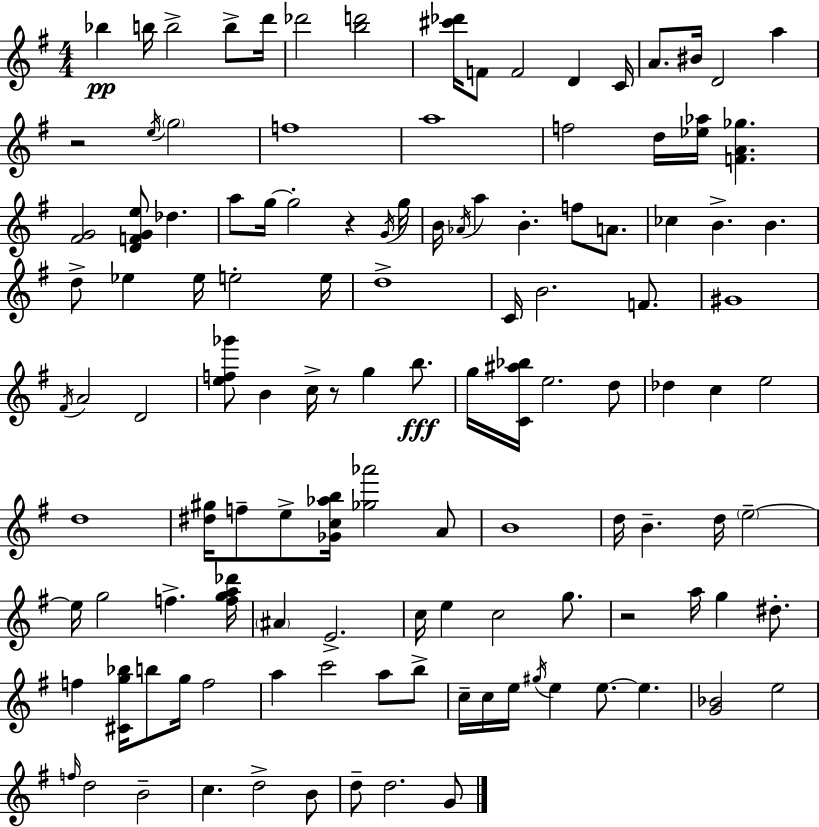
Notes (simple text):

Bb5/q B5/s B5/h B5/e D6/s Db6/h [B5,D6]/h [C#6,Db6]/s F4/e F4/h D4/q C4/s A4/e. B#4/s D4/h A5/q R/h {E5/s} G5/h F5/w A5/w F5/h D5/s [Eb5,Ab5]/s [F4,A4,Gb5]/q. [F#4,G4]/h [D4,F4,G4,E5]/e Db5/q. A5/e G5/s G5/h R/q {G4/s} G5/s B4/s {Ab4/s} A5/q B4/q. F5/e A4/e. Cb5/q B4/q. B4/q. D5/e Eb5/q Eb5/s E5/h E5/s D5/w C4/s B4/h. F4/e. G#4/w {F#4/s} A4/h D4/h [E5,F5,Gb6]/e B4/q C5/s R/e G5/q B5/e. G5/s [C4,A#5,Bb5]/s E5/h. D5/e Db5/q C5/q E5/h D5/w [D#5,G#5]/s F5/e E5/e [Gb4,C5,Ab5,B5]/s [Gb5,Ab6]/h A4/e B4/w D5/s B4/q. D5/s E5/h E5/s G5/h F5/q. [F5,G5,A5,Db6]/s A#4/q E4/h. C5/s E5/q C5/h G5/e. R/h A5/s G5/q D#5/e. F5/q [C#4,G5,Bb5]/s B5/e G5/s F5/h A5/q C6/h A5/e B5/e C5/s C5/s E5/s {G#5/s} E5/q E5/e. E5/q. [G4,Bb4]/h E5/h {F5/s} D5/h B4/h C5/q. D5/h B4/e D5/e D5/h. G4/e